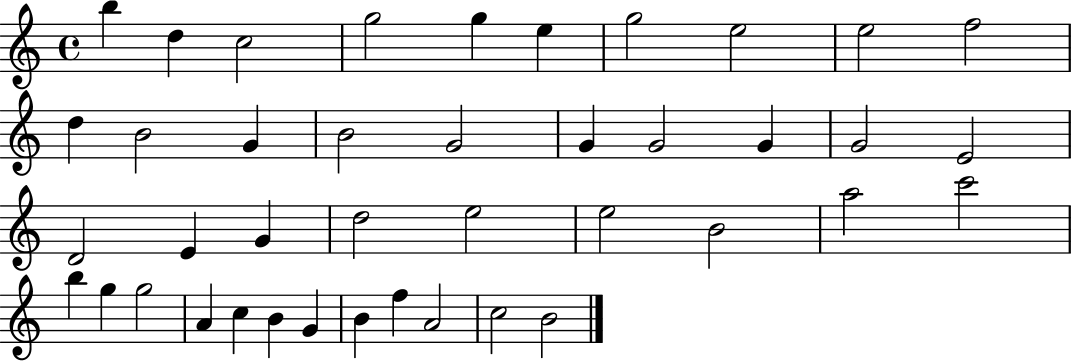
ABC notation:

X:1
T:
M:C
L:1/8
K:C
b2 d2 c4 | g4 g2 e2 | g4 e4 | e4 f4 |
d2 B4 G2 | B4 G4 | G2 G4 G2 | G4 E4 |
D4 E2 G2 | d4 e4 | e4 B4 | a4 c'4 |
b2 g2 g4 | A2 c2 B2 G2 | B2 f2 A4 | c4 B4 |]